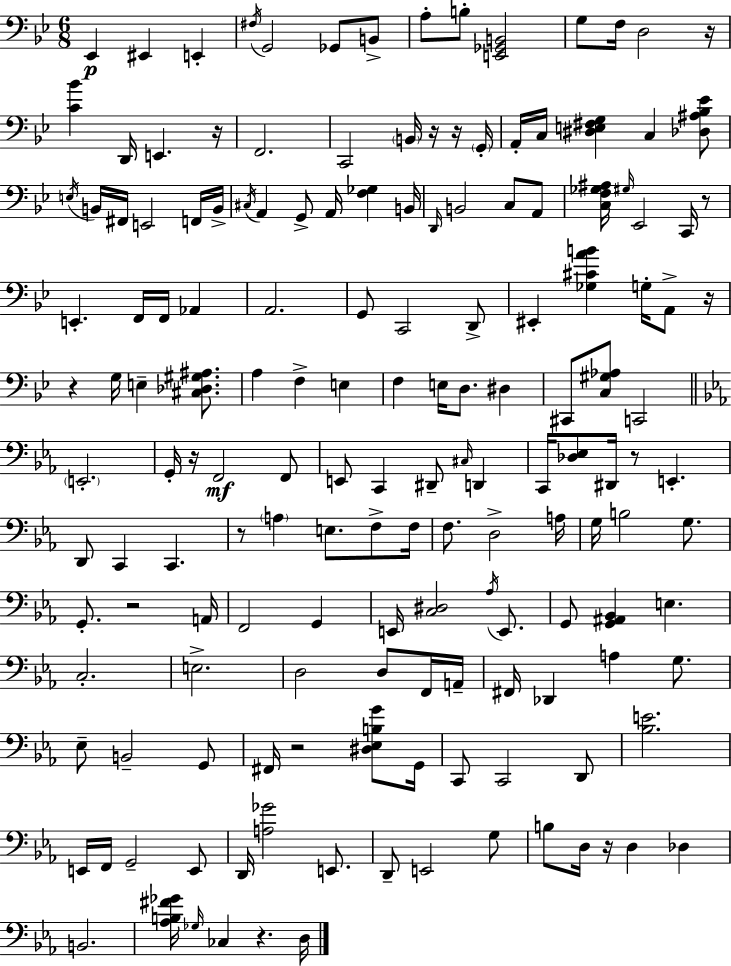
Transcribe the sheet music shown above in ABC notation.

X:1
T:
M:6/8
L:1/8
K:Gm clef=bass
!p!E,,2 ^E,,2 .=E,,2 | {/^F,/2} G,,4 _G,, !accent!=B,, | .A, .=B, [=E,,_G,,=B,,]4 | G, F,/2 D,4 z/2 |
[CB]2 D,,/2 =E,,3 z/2 | F,,6 | C,,4 =B,,/2 z/2 z/2 .G,,/2 | .A,,/2 C,/2 [^D,=E,^F,G,]2 C,2 [_D,^A,B,_E] |
{/=E,/2} =B,,/2 ^F,,/2 =E,,4 =F,,/2 !accent!=B,,/2 | {/^C,/2} A,,2 !accent!G,, A,,/2 [F,_G,]2 =B,,/2 | {D,,/2} =B,,4 C, A,, | [C,F,_G,^A,]/2 {^G,/2} E,,4 C,,/2 z |
.=E,,3 F,,/2 F,,/2 _A,,2 | A,,6 | G,, C,,4 !accent!D,, | .^E,,2 [_G,^CA=B]2 .=G,/2 !accent!A,, z/2 |
z2 G,/2 !tenuto!=E,2 [^C,_D,^G,^A,]3/2 | A,2 !accent!F,2 =E,2 | F,2 =E,/2 D,3/2 ^D,2 | ^C,, [=C,^G,_A,] =C,,4 ||
K:Eb clef=bass
.=E,,6 | .G,,/2 z/2 !mf!F,,4 F,, | =E,, C,,2 !tenuto!^D,, {^C,/2} =D,,2 | C,,/2 [_D,E,] ^D,,/2 z .=E,,3 |
D,, C,,2 C,,3 | z =A,2 =E,3/2 !accent!F, F,/2 | F,3/2 !accent!D,4 =A,/2 | G,/2 =B,4 G,3/2 |
.G,,3/2 z4 =A,,/2 | F,,4 G,,2 | =E,,/2 [C,^D,]4 {/A,/2} =E,,3/2 | G,, [G,,^A,,B,,]2 =E,3 |
.C,6 | !accent!=E,6 | D,4 D, F,,/2 !tenuto!=A,,/2 | ^F,,/2 _D,,2 =A,2 G,3/2 |
!tenuto!E, !tenuto!=B,,4 G,, | ^F,,/2 z4 [^D,E,=B,G] G,,/2 | C,, C,,4 D,, | [B,=E]6 |
=E,,/2 F,,/2 !tenuto!G,,4 =E,, | D,,/2 [=A,_G]4 =E,,3/2 | !tenuto!D,, =E,,4 G, | =B, D,/2 z/2 D,2 _D,2 |
=B,,6 | [A,=B,^F_G]/2 {_G,/2} _C,2 z3 D,/2 |]